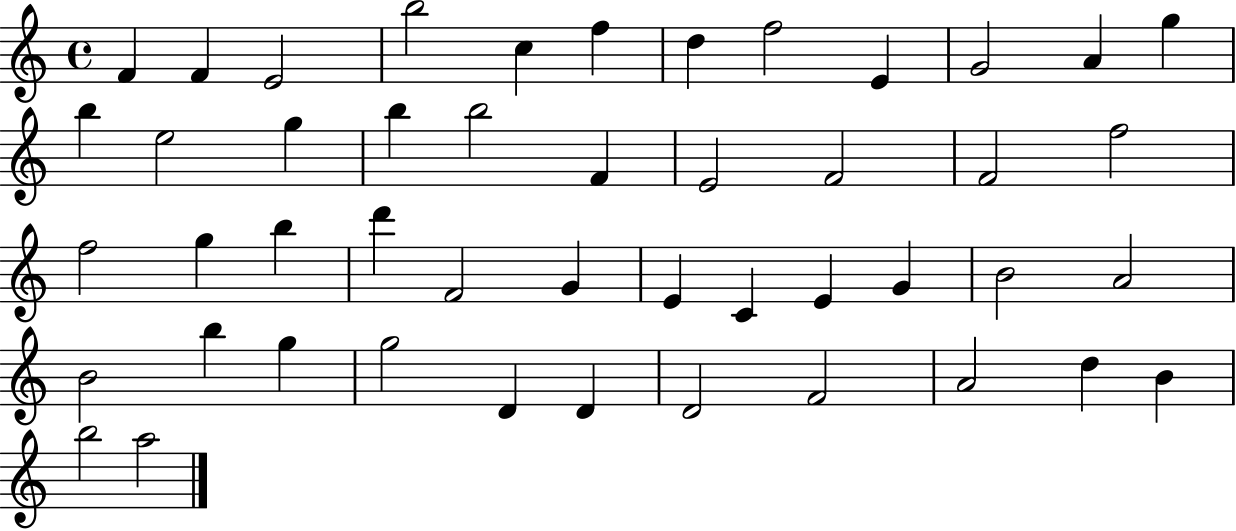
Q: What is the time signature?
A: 4/4